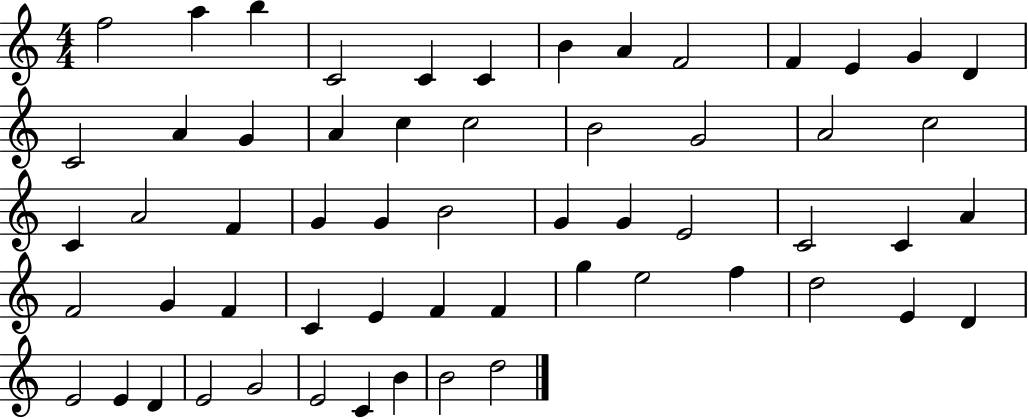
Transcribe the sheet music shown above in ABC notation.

X:1
T:
M:4/4
L:1/8
K:C
f4 a2 b2 | C4 C2 C2 | B2 A2 F4 | F2 E2 G2 D2 |
C4 A2 G2 | A2 c2 c4 | B4 G4 | A4 c4 |
C2 A4 F2 | G2 G2 B4 | G2 G2 E4 | C4 C2 A2 |
F4 G2 F2 | C2 E2 F2 F2 | g2 e4 f2 | d4 E2 D2 |
E4 E2 D2 | E4 G4 | E4 C2 B2 | B4 d4 |]